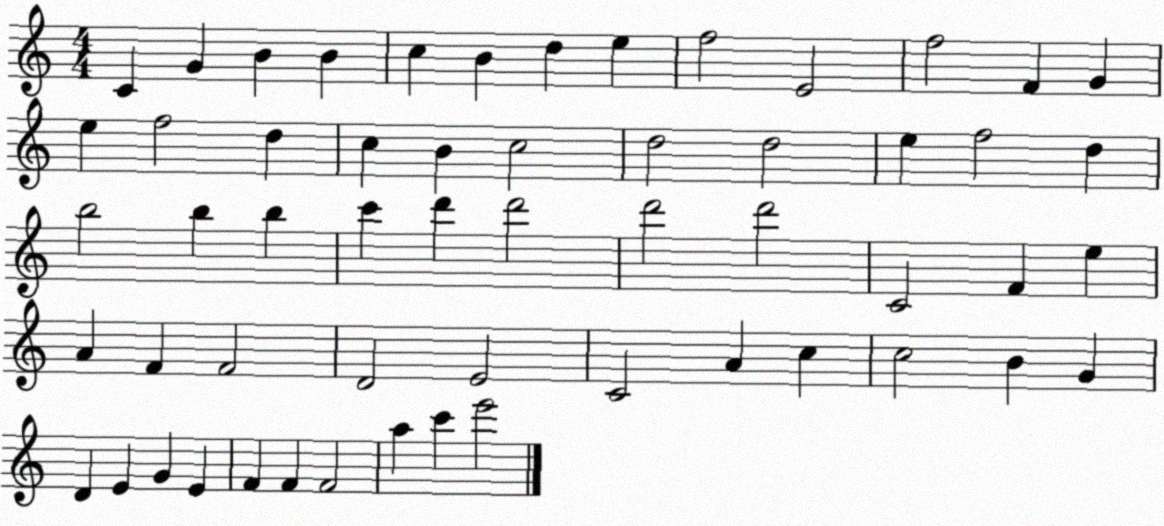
X:1
T:
M:4/4
L:1/8
K:C
C2 G2 B2 B2 | c2 B2 d2 e2 | f4 E4 | f4 F2 G2 |
e2 f4 d2 | c2 B2 c4 | d4 d4 | e2 f4 d2 |
b4 b2 b2 | c'2 d'2 d'4 | d'4 d'4 | C4 F2 e2 |
A2 F2 F4 | D4 E4 | C4 A2 c2 | c4 B2 G2 |
D2 E2 G2 E2 | F2 F2 F4 | a2 c'2 e'4 |]